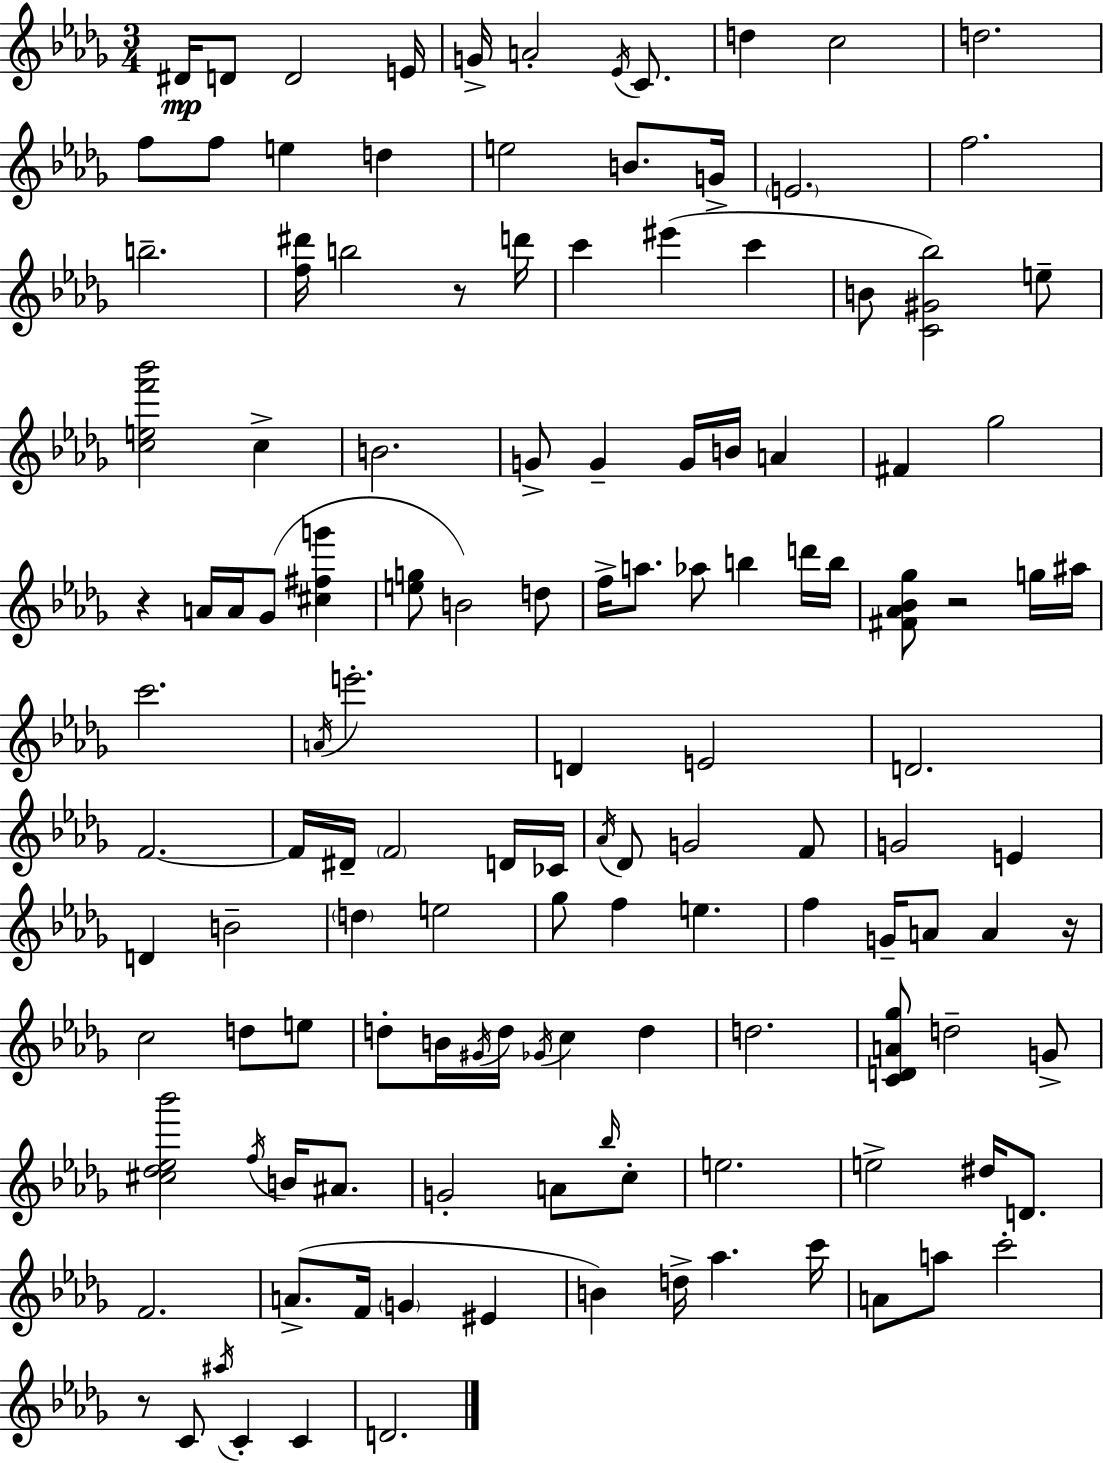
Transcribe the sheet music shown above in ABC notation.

X:1
T:
M:3/4
L:1/8
K:Bbm
!mp!^D/2 =D =D4 =E/2 | !accent!=G/2 .=A4 {/E/2} C3/2 | =d2 c4 | =d6 |
f f =e2 =d2 | =e4 =B3/2 !accent!=G/2 | =E6 | f6 |
!tenuto!=b6 | [f^d']/2 =b4 z =d'/2 | c'2 (^e'2 c'2 | =B [C^G_b]4) !tenuto!=e |
[c=ef'b']4 !accent!c2 | =B6 | !accent!=G !tenuto!=G2 =G/2 =B/2 =A2 | ^F2 g4 |
z2 =A/2 =A/2 (G [^c^f=g']2 | [=e=g] =B4) =d | !accent!f/2 =a3/2 _a =b2 =d'/2 =b/2 | [^FABg] z4 =g/2 ^a/2 |
c'6 | {/=A/2} .=e'6 | =D2 =E4 | =D6 |
F6- | F/2 !tenuto!^D/2 F4 =D/2 _C/2 | {/A/2} D =G4 F | =G4 =E2 |
=D2 !tenuto!=B4 | =d2 =e4 | g f2 =e3 | f2 !tenuto!=G/2 =A =A2 z/2 |
c4 =d =e | .=d =B/2 {/^G/2} =d/2 {/_G/2} c2 =d2 | =d6 | [C=D=Ag] !tenuto!=d4 !accent!=G |
[^cdeb']4 {/f/2} =B/2 ^A3/2 | .=G4 =A {b/2} .c | =e6 | !accent!=e4 ^d/2 =D3/2 |
F6 | (!accent!=A3/2 F/2 =G2 ^E2 | =B2) !accent!=d/2 a3 c'/2 | =A =a .c'4 |
z C {/^a/2} .C2 C2 | =D6 |]